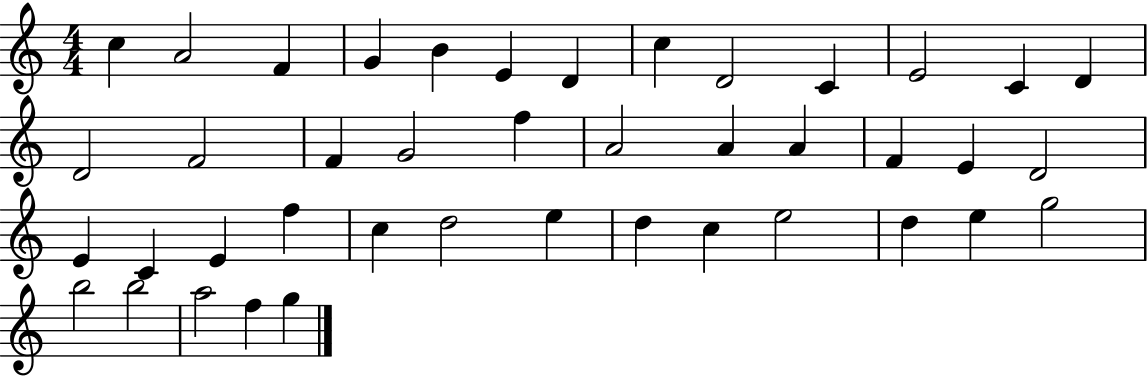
C5/q A4/h F4/q G4/q B4/q E4/q D4/q C5/q D4/h C4/q E4/h C4/q D4/q D4/h F4/h F4/q G4/h F5/q A4/h A4/q A4/q F4/q E4/q D4/h E4/q C4/q E4/q F5/q C5/q D5/h E5/q D5/q C5/q E5/h D5/q E5/q G5/h B5/h B5/h A5/h F5/q G5/q